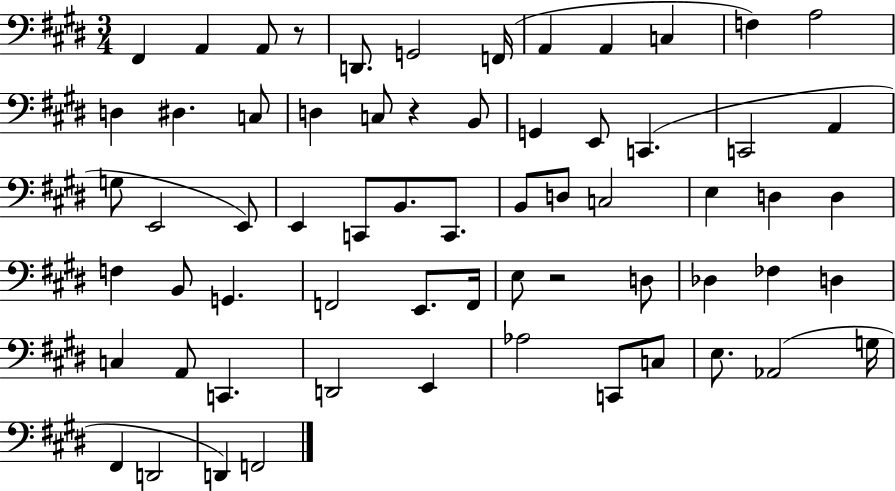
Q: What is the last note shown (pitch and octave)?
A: F2